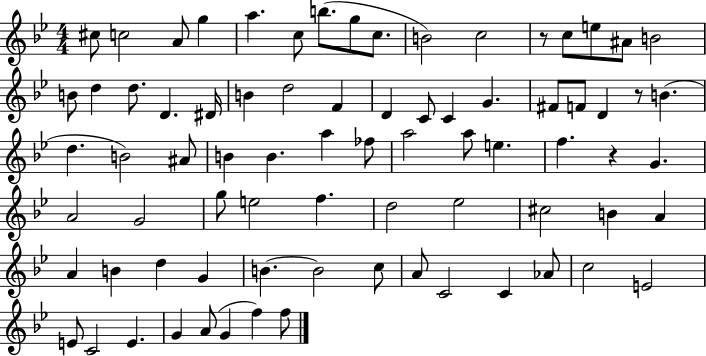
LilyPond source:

{
  \clef treble
  \numericTimeSignature
  \time 4/4
  \key bes \major
  cis''8 c''2 a'8 g''4 | a''4. c''8 b''8.( g''8 c''8. | b'2) c''2 | r8 c''8 e''8 ais'8 b'2 | \break b'8 d''4 d''8. d'4. dis'16 | b'4 d''2 f'4 | d'4 c'8 c'4 g'4. | fis'8 f'8 d'4 r8 b'4.( | \break d''4. b'2) ais'8 | b'4 b'4. a''4 fes''8 | a''2 a''8 e''4. | f''4. r4 g'4. | \break a'2 g'2 | g''8 e''2 f''4. | d''2 ees''2 | cis''2 b'4 a'4 | \break a'4 b'4 d''4 g'4 | b'4.~ b'2 c''8 | a'8 c'2 c'4 aes'8 | c''2 e'2 | \break e'8 c'2 e'4. | g'4 a'8( g'4 f''4) f''8 | \bar "|."
}